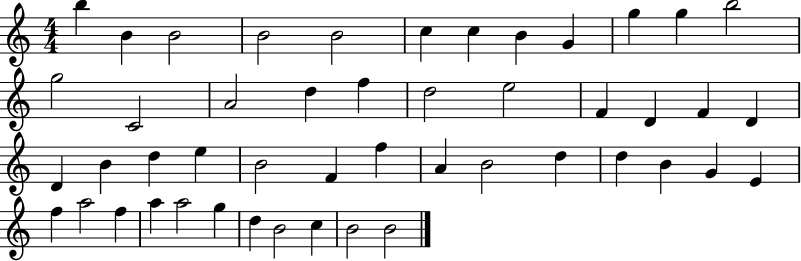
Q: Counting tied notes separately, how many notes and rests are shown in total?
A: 48